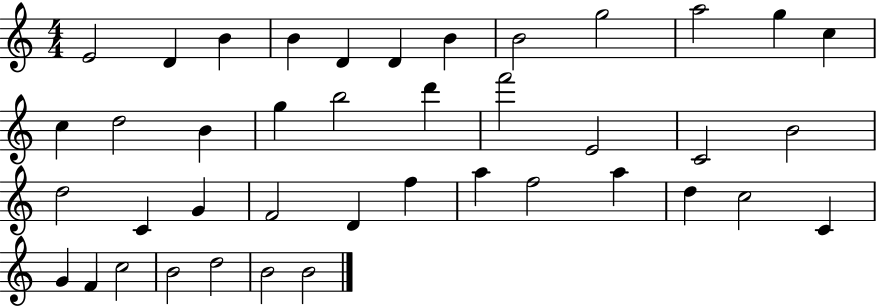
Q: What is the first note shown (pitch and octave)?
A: E4